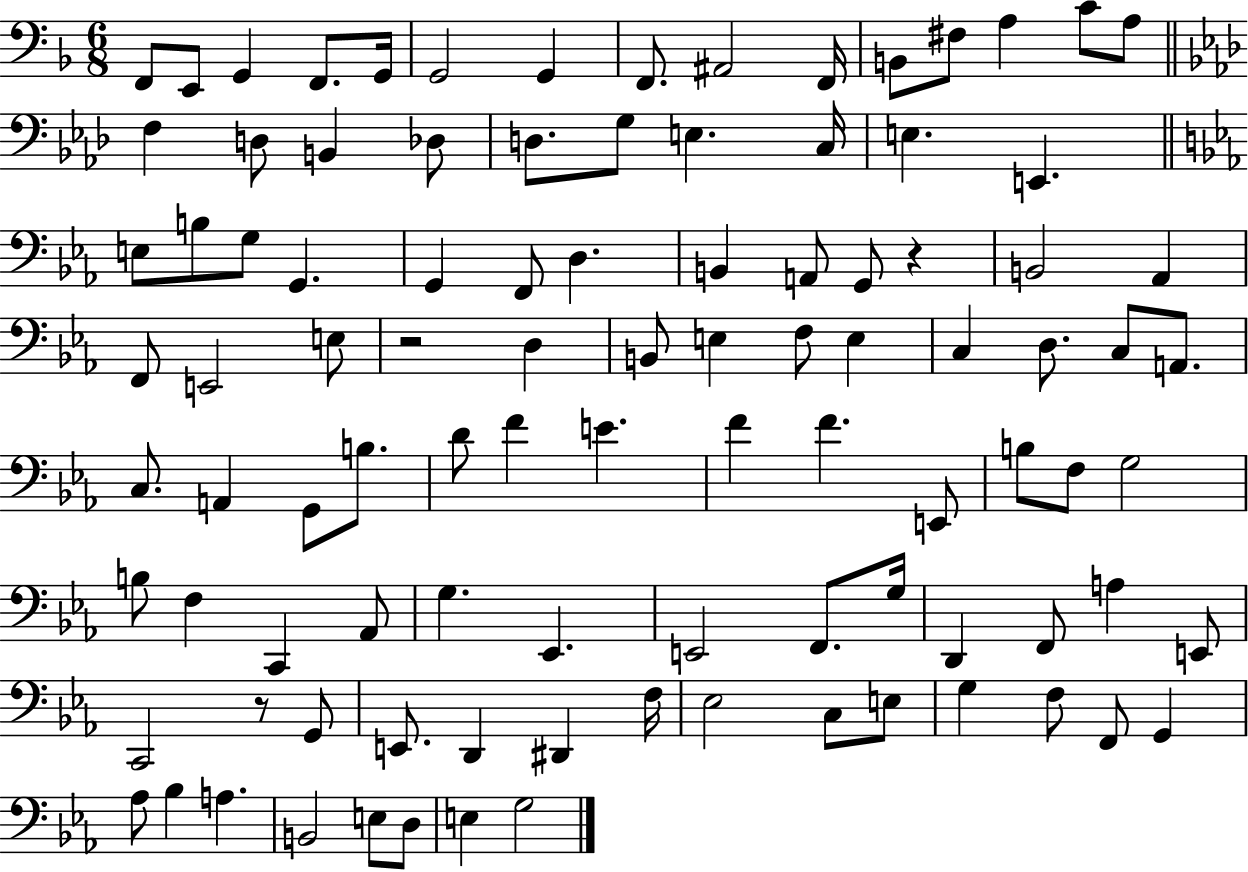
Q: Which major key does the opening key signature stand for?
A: F major